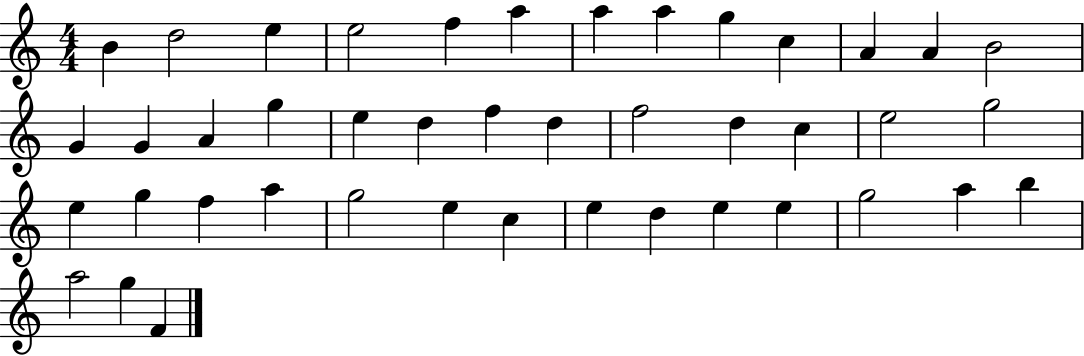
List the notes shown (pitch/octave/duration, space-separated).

B4/q D5/h E5/q E5/h F5/q A5/q A5/q A5/q G5/q C5/q A4/q A4/q B4/h G4/q G4/q A4/q G5/q E5/q D5/q F5/q D5/q F5/h D5/q C5/q E5/h G5/h E5/q G5/q F5/q A5/q G5/h E5/q C5/q E5/q D5/q E5/q E5/q G5/h A5/q B5/q A5/h G5/q F4/q